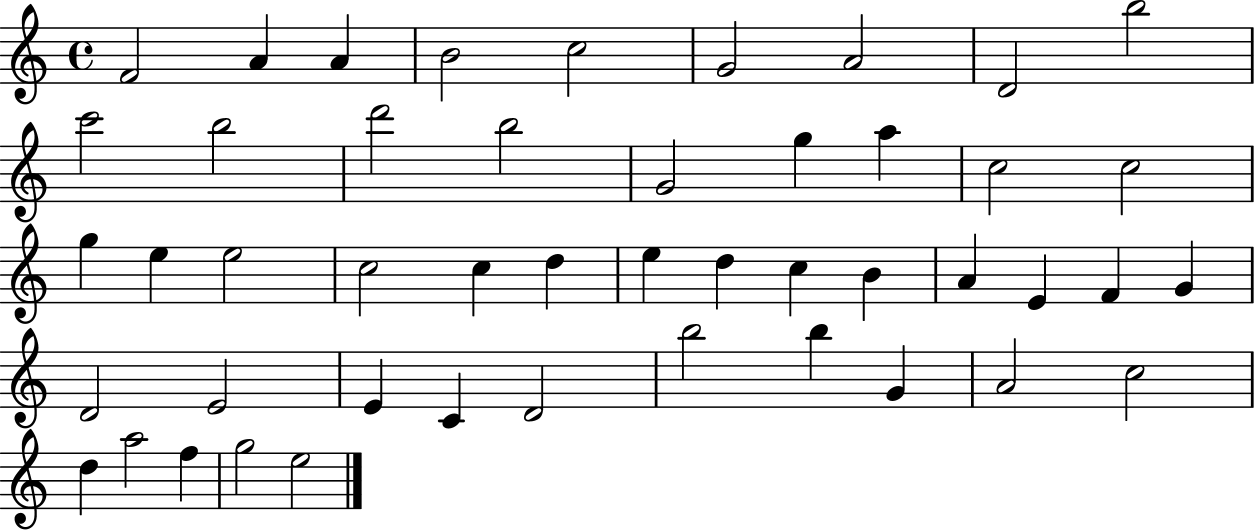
F4/h A4/q A4/q B4/h C5/h G4/h A4/h D4/h B5/h C6/h B5/h D6/h B5/h G4/h G5/q A5/q C5/h C5/h G5/q E5/q E5/h C5/h C5/q D5/q E5/q D5/q C5/q B4/q A4/q E4/q F4/q G4/q D4/h E4/h E4/q C4/q D4/h B5/h B5/q G4/q A4/h C5/h D5/q A5/h F5/q G5/h E5/h